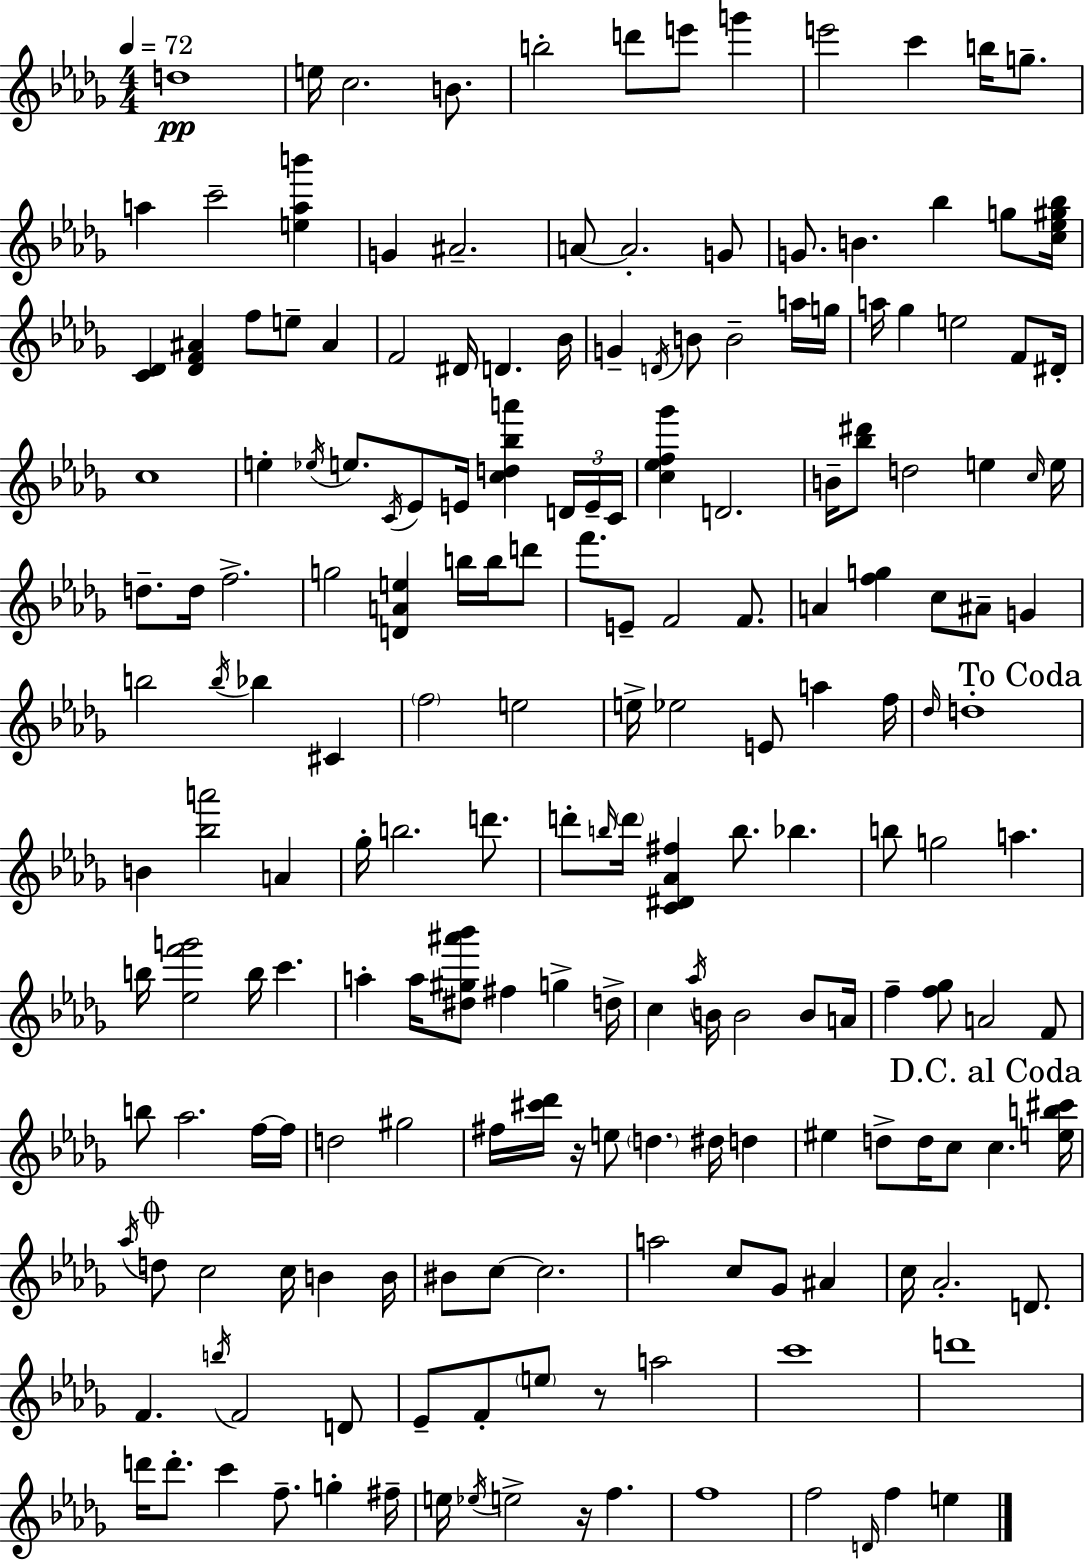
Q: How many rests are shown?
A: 3